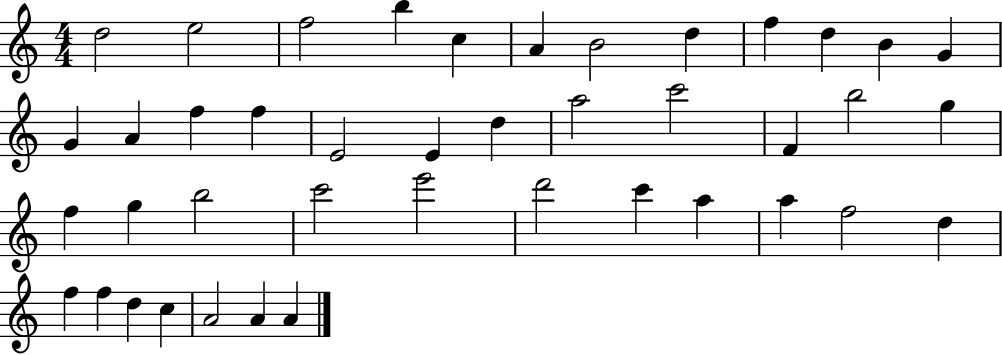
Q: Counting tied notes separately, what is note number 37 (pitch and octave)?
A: F5